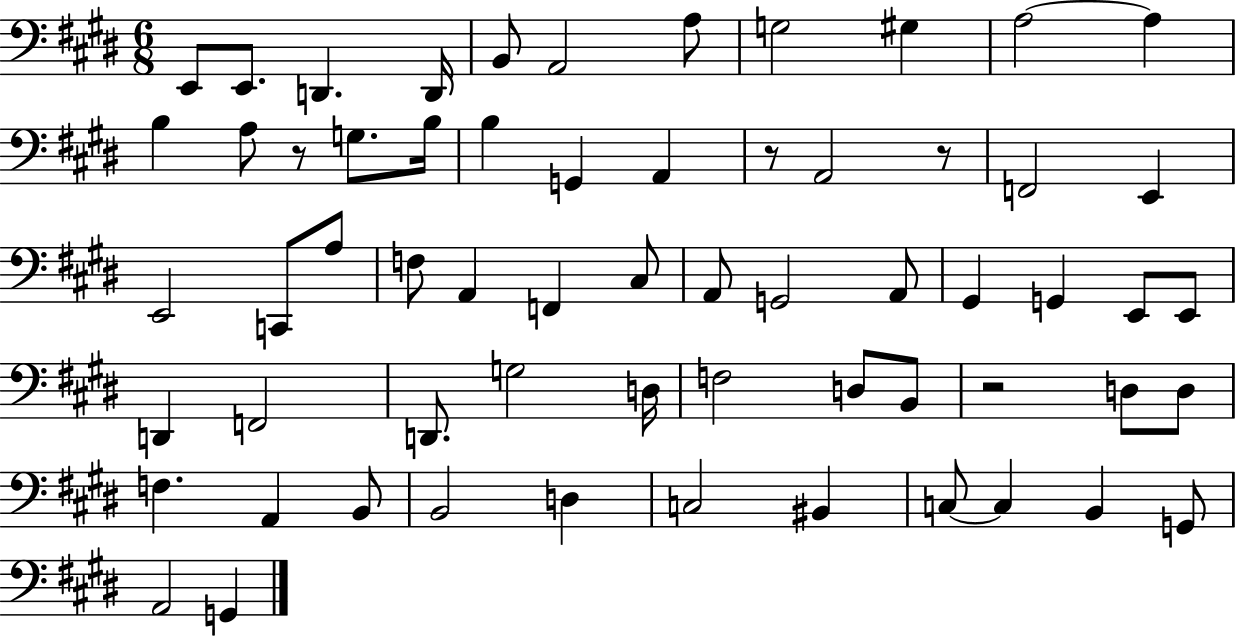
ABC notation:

X:1
T:
M:6/8
L:1/8
K:E clef=bass
E,, E,,3/2 =D,,3 =D,,/2 | B,, A,,4 A, | =G,4 ^G,2 | A,4- A,2 |
B,2 A, z =G,3/2 B,/2 | B,2 =G,,2 A,,2 | z A,,4 z | =F,,4 E,,2 |
E,,4 =C,, A, | =F, A,,2 =F,,2 C, | A,, =G,,4 A,, | G,,2 =G,,2 E,, E,, |
=D,,2 =F,,4 | =D,,3/2 =G,4 =D,/2 | =F,4 =D, B,, | z4 =D, =D, |
=F,3 A,,2 B,, | B,,4 =D,2 | =C,4 ^B,,2 | =C,- =C,2 B,,2 =G,, |
A,,4 =G,,2 |]